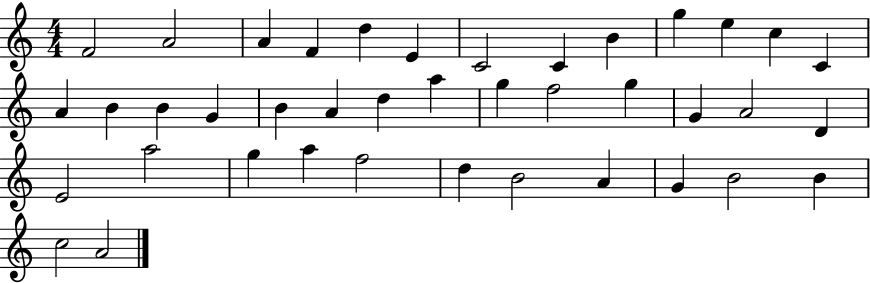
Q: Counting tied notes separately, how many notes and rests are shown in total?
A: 40